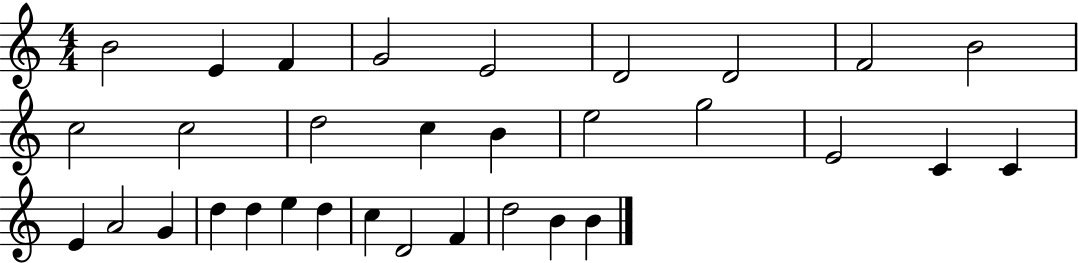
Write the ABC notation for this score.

X:1
T:
M:4/4
L:1/8
K:C
B4 E2 F2 | G4 E4 | D4 D4 | F4 B4 |
c4 c4 | d4 c2 B2 | e4 g4 | E4 C2 C2 |
E2 A4 G2 | d2 d2 e2 d2 | c2 D4 F2 | d4 B2 B2 |]